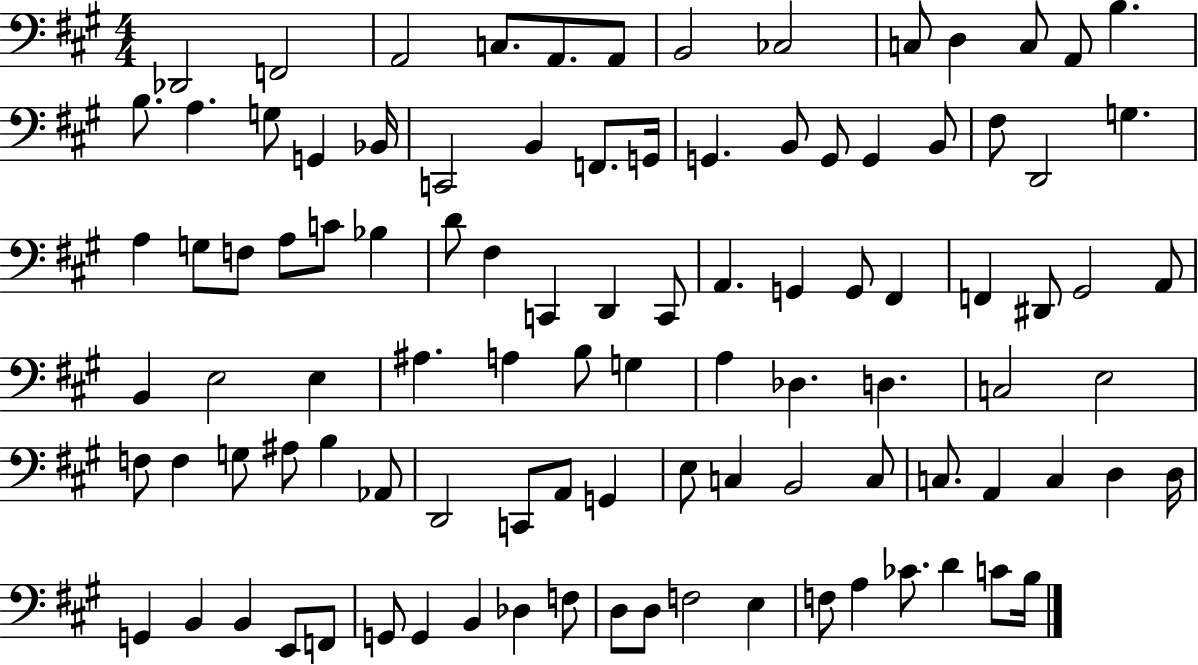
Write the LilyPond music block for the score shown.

{
  \clef bass
  \numericTimeSignature
  \time 4/4
  \key a \major
  des,2 f,2 | a,2 c8. a,8. a,8 | b,2 ces2 | c8 d4 c8 a,8 b4. | \break b8. a4. g8 g,4 bes,16 | c,2 b,4 f,8. g,16 | g,4. b,8 g,8 g,4 b,8 | fis8 d,2 g4. | \break a4 g8 f8 a8 c'8 bes4 | d'8 fis4 c,4 d,4 c,8 | a,4. g,4 g,8 fis,4 | f,4 dis,8 gis,2 a,8 | \break b,4 e2 e4 | ais4. a4 b8 g4 | a4 des4. d4. | c2 e2 | \break f8 f4 g8 ais8 b4 aes,8 | d,2 c,8 a,8 g,4 | e8 c4 b,2 c8 | c8. a,4 c4 d4 d16 | \break g,4 b,4 b,4 e,8 f,8 | g,8 g,4 b,4 des4 f8 | d8 d8 f2 e4 | f8 a4 ces'8. d'4 c'8 b16 | \break \bar "|."
}